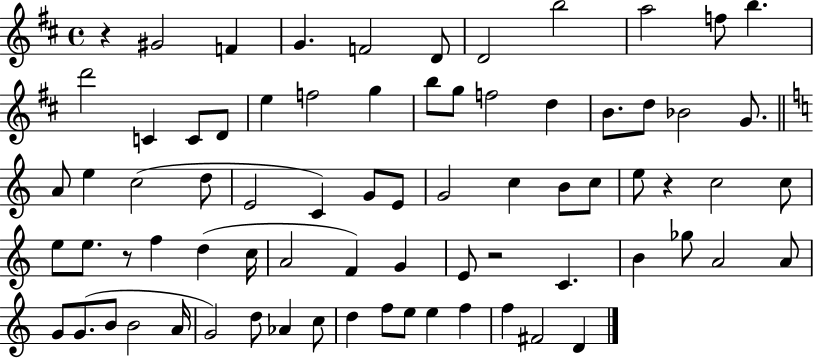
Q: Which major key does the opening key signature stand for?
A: D major